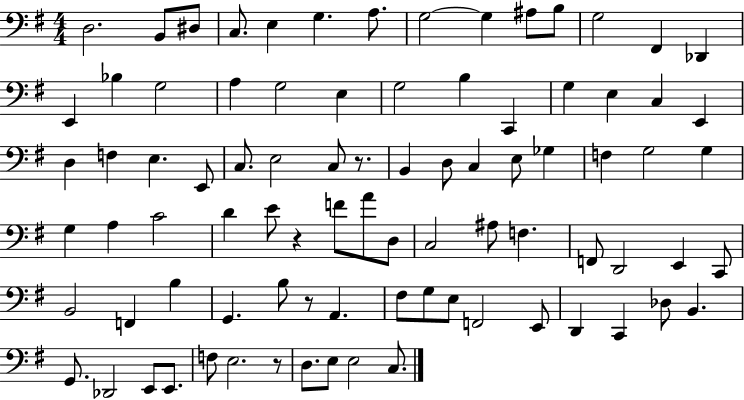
D3/h. B2/e D#3/e C3/e. E3/q G3/q. A3/e. G3/h G3/q A#3/e B3/e G3/h F#2/q Db2/q E2/q Bb3/q G3/h A3/q G3/h E3/q G3/h B3/q C2/q G3/q E3/q C3/q E2/q D3/q F3/q E3/q. E2/e C3/e. E3/h C3/e R/e. B2/q D3/e C3/q E3/e Gb3/q F3/q G3/h G3/q G3/q A3/q C4/h D4/q E4/e R/q F4/e A4/e D3/e C3/h A#3/e F3/q. F2/e D2/h E2/q C2/e B2/h F2/q B3/q G2/q. B3/e R/e A2/q. F#3/e G3/e E3/e F2/h E2/e D2/q C2/q Db3/e B2/q. G2/e. Db2/h E2/e E2/e. F3/e E3/h. R/e D3/e. E3/e E3/h C3/e.